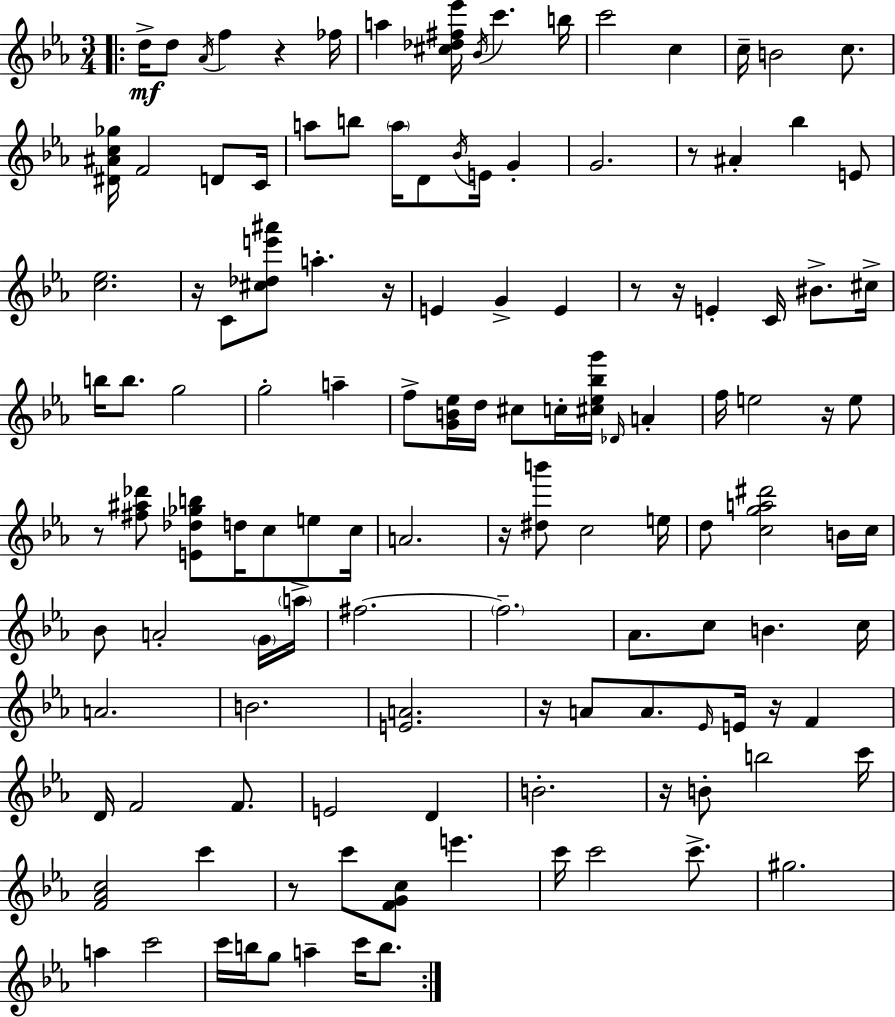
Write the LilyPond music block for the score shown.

{
  \clef treble
  \numericTimeSignature
  \time 3/4
  \key c \minor
  \repeat volta 2 { \bar ".|:" d''16->\mf d''8 \acciaccatura { aes'16 } f''4 r4 fes''16 | a''4 <cis'' des'' fis'' ees'''>16 \acciaccatura { bes'16 } c'''4. b''16 | c'''2 c''4 | c''16-- b'2 c''8. | \break <dis' ais' c'' ges''>16 f'2 d'8 c'16 | a''8 b''8 \parenthesize a''16 d'8 \acciaccatura { bes'16 } e'16 g'4-. | g'2. | r8 ais'4-. bes''4 e'8 | \break <c'' ees''>2. | r16 c'8 <cis'' des'' e''' ais'''>8 a''4.-. r16 | e'4 g'4-> e'4 | r8 r16 e'4-. c'16 bis'8.-> cis''16-> | \break b''16 b''8. g''2 | g''2-. a''4-- | f''8-> <g' b' ees''>16 d''16 cis''8 c''16-. <cis'' ees'' bes'' g'''>16 \grace { des'16 } a'4-. | f''16 e''2 r16 e''8 | \break r8 <fis'' ais'' des'''>8 <e' des'' ges'' b''>8 d''16 c''8 e''8 c''16 | a'2. | r16 <dis'' b'''>8 c''2 e''16 | d''8 <c'' g'' a'' dis'''>2 b'16 c''16 | \break bes'8 a'2-. \parenthesize g'16 \parenthesize a''16-> | fis''2.~ | \parenthesize fis''2.-- | aes'8. c''8 b'4. c''16 | \break a'2. | b'2. | <e' a'>2. | r16 a'8 a'8. \grace { ees'16 } e'16 r16 f'4 | \break d'16 f'2 f'8. | e'2 d'4 | b'2.-. | r16 b'8-. b''2 c'''16 | \break <f' aes' c''>2 c'''4 | r8 c'''8 <f' g' c''>8 e'''4. | c'''16 c'''2 c'''8.-> | gis''2. | \break a''4 c'''2 | c'''16 b''16 g''8 a''4-- c'''16 b''8. | }
}